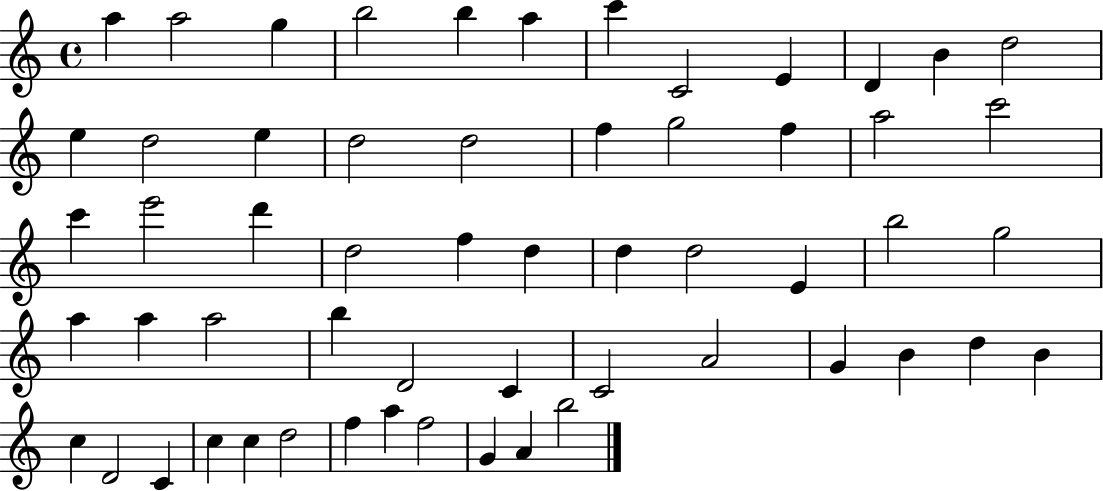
A5/q A5/h G5/q B5/h B5/q A5/q C6/q C4/h E4/q D4/q B4/q D5/h E5/q D5/h E5/q D5/h D5/h F5/q G5/h F5/q A5/h C6/h C6/q E6/h D6/q D5/h F5/q D5/q D5/q D5/h E4/q B5/h G5/h A5/q A5/q A5/h B5/q D4/h C4/q C4/h A4/h G4/q B4/q D5/q B4/q C5/q D4/h C4/q C5/q C5/q D5/h F5/q A5/q F5/h G4/q A4/q B5/h